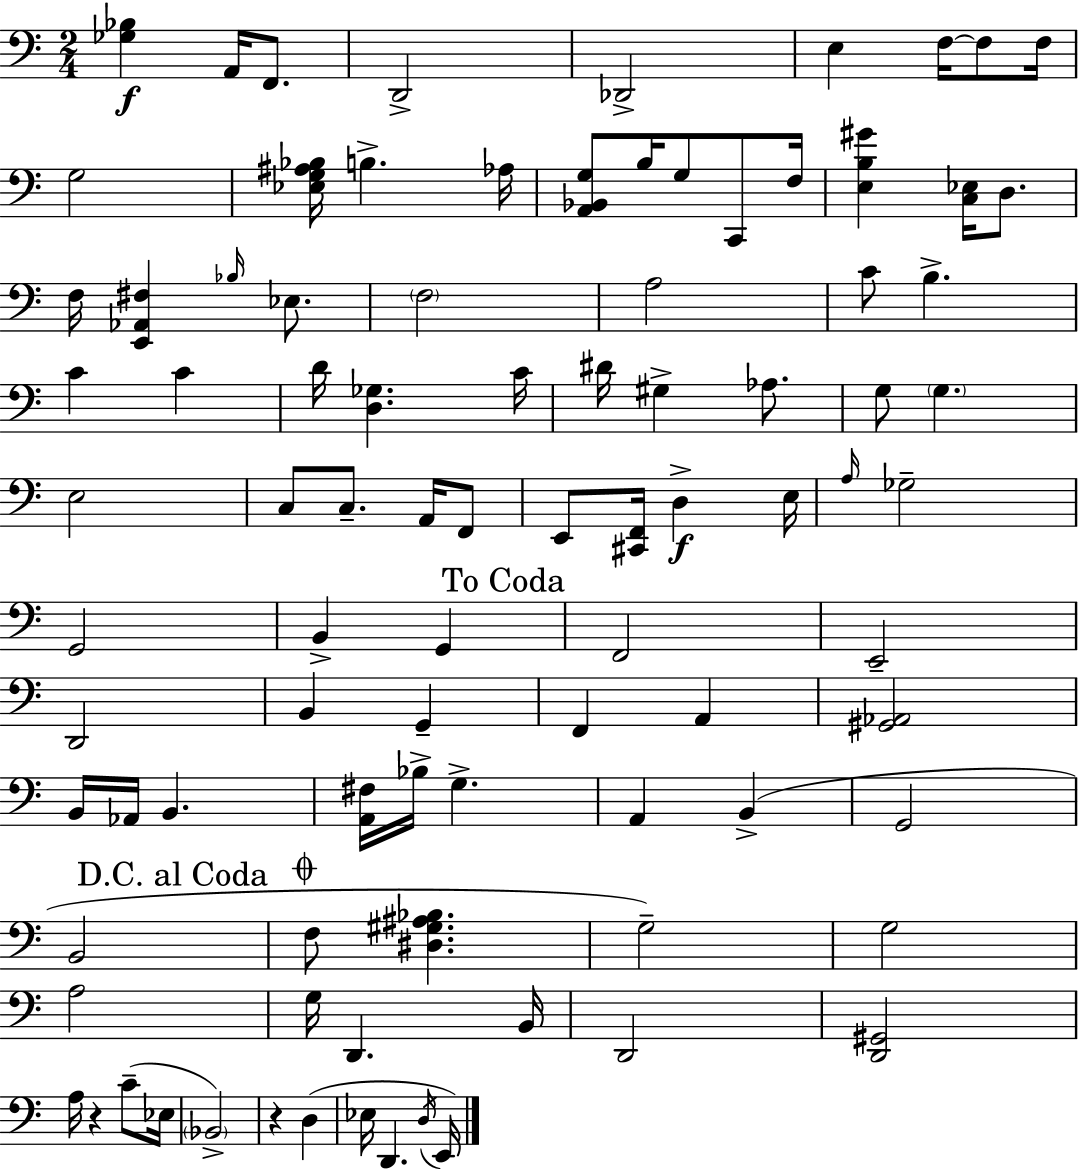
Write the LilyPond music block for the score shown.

{
  \clef bass
  \numericTimeSignature
  \time 2/4
  \key c \major
  <ges bes>4\f a,16 f,8. | d,2-> | des,2-> | e4 f16~ f8 f16 | \break g2 | <ees g ais bes>16 b4.-> aes16 | <a, bes, g>8 b16 g8 c,8 f16 | <e b gis'>4 <c ees>16 d8. | \break f16 <e, aes, fis>4 \grace { bes16 } ees8. | \parenthesize f2 | a2 | c'8 b4.-> | \break c'4 c'4 | d'16 <d ges>4. c'16 | dis'16 gis4-> aes8. | g8 \parenthesize g4. | \break e2 | c8 c8.-- a,16 f,8 | e,8 <cis, f,>16 d4->\f e16 | \grace { a16 } ges2-- | \break g,2 | b,4-> g,4 | \once \override Score.RehearsalMark.break-visibility = #begin-of-line-invisible \once \override Score.RehearsalMark.self-alignment-X = #RIGHT \mark "To Coda" f,2 | e,2-- | \break d,2 | b,4 g,4-- | f,4 a,4 | <gis, aes,>2 | \break b,16 aes,16 b,4. | <a, fis>16 bes16-> g4.-> | a,4 b,4->( | g,2 | \break b,2 | \once \override Score.RehearsalMark.break-visibility = #begin-of-line-invisible \once \override Score.RehearsalMark.self-alignment-X = #RIGHT \mark "D.C. al Coda" <>^\markup { \musicglyph "scripts.coda" } f8 <dis gis ais bes>4. | g2--) | g2 | \break a2 | g16 d,4. b,16 | d,2 | <d, gis,>2 | \break a16 r4 c'8--( ees16 | \parenthesize bes,2->) | r4 d4( | ees16 d,4. \acciaccatura { d16 } e,16) | \break \bar "|."
}